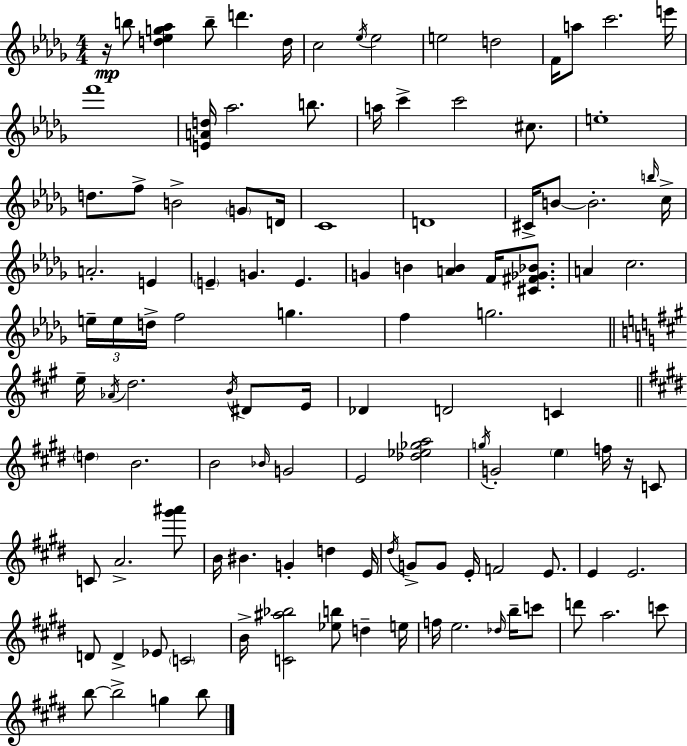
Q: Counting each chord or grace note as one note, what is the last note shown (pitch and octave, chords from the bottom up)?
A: B5